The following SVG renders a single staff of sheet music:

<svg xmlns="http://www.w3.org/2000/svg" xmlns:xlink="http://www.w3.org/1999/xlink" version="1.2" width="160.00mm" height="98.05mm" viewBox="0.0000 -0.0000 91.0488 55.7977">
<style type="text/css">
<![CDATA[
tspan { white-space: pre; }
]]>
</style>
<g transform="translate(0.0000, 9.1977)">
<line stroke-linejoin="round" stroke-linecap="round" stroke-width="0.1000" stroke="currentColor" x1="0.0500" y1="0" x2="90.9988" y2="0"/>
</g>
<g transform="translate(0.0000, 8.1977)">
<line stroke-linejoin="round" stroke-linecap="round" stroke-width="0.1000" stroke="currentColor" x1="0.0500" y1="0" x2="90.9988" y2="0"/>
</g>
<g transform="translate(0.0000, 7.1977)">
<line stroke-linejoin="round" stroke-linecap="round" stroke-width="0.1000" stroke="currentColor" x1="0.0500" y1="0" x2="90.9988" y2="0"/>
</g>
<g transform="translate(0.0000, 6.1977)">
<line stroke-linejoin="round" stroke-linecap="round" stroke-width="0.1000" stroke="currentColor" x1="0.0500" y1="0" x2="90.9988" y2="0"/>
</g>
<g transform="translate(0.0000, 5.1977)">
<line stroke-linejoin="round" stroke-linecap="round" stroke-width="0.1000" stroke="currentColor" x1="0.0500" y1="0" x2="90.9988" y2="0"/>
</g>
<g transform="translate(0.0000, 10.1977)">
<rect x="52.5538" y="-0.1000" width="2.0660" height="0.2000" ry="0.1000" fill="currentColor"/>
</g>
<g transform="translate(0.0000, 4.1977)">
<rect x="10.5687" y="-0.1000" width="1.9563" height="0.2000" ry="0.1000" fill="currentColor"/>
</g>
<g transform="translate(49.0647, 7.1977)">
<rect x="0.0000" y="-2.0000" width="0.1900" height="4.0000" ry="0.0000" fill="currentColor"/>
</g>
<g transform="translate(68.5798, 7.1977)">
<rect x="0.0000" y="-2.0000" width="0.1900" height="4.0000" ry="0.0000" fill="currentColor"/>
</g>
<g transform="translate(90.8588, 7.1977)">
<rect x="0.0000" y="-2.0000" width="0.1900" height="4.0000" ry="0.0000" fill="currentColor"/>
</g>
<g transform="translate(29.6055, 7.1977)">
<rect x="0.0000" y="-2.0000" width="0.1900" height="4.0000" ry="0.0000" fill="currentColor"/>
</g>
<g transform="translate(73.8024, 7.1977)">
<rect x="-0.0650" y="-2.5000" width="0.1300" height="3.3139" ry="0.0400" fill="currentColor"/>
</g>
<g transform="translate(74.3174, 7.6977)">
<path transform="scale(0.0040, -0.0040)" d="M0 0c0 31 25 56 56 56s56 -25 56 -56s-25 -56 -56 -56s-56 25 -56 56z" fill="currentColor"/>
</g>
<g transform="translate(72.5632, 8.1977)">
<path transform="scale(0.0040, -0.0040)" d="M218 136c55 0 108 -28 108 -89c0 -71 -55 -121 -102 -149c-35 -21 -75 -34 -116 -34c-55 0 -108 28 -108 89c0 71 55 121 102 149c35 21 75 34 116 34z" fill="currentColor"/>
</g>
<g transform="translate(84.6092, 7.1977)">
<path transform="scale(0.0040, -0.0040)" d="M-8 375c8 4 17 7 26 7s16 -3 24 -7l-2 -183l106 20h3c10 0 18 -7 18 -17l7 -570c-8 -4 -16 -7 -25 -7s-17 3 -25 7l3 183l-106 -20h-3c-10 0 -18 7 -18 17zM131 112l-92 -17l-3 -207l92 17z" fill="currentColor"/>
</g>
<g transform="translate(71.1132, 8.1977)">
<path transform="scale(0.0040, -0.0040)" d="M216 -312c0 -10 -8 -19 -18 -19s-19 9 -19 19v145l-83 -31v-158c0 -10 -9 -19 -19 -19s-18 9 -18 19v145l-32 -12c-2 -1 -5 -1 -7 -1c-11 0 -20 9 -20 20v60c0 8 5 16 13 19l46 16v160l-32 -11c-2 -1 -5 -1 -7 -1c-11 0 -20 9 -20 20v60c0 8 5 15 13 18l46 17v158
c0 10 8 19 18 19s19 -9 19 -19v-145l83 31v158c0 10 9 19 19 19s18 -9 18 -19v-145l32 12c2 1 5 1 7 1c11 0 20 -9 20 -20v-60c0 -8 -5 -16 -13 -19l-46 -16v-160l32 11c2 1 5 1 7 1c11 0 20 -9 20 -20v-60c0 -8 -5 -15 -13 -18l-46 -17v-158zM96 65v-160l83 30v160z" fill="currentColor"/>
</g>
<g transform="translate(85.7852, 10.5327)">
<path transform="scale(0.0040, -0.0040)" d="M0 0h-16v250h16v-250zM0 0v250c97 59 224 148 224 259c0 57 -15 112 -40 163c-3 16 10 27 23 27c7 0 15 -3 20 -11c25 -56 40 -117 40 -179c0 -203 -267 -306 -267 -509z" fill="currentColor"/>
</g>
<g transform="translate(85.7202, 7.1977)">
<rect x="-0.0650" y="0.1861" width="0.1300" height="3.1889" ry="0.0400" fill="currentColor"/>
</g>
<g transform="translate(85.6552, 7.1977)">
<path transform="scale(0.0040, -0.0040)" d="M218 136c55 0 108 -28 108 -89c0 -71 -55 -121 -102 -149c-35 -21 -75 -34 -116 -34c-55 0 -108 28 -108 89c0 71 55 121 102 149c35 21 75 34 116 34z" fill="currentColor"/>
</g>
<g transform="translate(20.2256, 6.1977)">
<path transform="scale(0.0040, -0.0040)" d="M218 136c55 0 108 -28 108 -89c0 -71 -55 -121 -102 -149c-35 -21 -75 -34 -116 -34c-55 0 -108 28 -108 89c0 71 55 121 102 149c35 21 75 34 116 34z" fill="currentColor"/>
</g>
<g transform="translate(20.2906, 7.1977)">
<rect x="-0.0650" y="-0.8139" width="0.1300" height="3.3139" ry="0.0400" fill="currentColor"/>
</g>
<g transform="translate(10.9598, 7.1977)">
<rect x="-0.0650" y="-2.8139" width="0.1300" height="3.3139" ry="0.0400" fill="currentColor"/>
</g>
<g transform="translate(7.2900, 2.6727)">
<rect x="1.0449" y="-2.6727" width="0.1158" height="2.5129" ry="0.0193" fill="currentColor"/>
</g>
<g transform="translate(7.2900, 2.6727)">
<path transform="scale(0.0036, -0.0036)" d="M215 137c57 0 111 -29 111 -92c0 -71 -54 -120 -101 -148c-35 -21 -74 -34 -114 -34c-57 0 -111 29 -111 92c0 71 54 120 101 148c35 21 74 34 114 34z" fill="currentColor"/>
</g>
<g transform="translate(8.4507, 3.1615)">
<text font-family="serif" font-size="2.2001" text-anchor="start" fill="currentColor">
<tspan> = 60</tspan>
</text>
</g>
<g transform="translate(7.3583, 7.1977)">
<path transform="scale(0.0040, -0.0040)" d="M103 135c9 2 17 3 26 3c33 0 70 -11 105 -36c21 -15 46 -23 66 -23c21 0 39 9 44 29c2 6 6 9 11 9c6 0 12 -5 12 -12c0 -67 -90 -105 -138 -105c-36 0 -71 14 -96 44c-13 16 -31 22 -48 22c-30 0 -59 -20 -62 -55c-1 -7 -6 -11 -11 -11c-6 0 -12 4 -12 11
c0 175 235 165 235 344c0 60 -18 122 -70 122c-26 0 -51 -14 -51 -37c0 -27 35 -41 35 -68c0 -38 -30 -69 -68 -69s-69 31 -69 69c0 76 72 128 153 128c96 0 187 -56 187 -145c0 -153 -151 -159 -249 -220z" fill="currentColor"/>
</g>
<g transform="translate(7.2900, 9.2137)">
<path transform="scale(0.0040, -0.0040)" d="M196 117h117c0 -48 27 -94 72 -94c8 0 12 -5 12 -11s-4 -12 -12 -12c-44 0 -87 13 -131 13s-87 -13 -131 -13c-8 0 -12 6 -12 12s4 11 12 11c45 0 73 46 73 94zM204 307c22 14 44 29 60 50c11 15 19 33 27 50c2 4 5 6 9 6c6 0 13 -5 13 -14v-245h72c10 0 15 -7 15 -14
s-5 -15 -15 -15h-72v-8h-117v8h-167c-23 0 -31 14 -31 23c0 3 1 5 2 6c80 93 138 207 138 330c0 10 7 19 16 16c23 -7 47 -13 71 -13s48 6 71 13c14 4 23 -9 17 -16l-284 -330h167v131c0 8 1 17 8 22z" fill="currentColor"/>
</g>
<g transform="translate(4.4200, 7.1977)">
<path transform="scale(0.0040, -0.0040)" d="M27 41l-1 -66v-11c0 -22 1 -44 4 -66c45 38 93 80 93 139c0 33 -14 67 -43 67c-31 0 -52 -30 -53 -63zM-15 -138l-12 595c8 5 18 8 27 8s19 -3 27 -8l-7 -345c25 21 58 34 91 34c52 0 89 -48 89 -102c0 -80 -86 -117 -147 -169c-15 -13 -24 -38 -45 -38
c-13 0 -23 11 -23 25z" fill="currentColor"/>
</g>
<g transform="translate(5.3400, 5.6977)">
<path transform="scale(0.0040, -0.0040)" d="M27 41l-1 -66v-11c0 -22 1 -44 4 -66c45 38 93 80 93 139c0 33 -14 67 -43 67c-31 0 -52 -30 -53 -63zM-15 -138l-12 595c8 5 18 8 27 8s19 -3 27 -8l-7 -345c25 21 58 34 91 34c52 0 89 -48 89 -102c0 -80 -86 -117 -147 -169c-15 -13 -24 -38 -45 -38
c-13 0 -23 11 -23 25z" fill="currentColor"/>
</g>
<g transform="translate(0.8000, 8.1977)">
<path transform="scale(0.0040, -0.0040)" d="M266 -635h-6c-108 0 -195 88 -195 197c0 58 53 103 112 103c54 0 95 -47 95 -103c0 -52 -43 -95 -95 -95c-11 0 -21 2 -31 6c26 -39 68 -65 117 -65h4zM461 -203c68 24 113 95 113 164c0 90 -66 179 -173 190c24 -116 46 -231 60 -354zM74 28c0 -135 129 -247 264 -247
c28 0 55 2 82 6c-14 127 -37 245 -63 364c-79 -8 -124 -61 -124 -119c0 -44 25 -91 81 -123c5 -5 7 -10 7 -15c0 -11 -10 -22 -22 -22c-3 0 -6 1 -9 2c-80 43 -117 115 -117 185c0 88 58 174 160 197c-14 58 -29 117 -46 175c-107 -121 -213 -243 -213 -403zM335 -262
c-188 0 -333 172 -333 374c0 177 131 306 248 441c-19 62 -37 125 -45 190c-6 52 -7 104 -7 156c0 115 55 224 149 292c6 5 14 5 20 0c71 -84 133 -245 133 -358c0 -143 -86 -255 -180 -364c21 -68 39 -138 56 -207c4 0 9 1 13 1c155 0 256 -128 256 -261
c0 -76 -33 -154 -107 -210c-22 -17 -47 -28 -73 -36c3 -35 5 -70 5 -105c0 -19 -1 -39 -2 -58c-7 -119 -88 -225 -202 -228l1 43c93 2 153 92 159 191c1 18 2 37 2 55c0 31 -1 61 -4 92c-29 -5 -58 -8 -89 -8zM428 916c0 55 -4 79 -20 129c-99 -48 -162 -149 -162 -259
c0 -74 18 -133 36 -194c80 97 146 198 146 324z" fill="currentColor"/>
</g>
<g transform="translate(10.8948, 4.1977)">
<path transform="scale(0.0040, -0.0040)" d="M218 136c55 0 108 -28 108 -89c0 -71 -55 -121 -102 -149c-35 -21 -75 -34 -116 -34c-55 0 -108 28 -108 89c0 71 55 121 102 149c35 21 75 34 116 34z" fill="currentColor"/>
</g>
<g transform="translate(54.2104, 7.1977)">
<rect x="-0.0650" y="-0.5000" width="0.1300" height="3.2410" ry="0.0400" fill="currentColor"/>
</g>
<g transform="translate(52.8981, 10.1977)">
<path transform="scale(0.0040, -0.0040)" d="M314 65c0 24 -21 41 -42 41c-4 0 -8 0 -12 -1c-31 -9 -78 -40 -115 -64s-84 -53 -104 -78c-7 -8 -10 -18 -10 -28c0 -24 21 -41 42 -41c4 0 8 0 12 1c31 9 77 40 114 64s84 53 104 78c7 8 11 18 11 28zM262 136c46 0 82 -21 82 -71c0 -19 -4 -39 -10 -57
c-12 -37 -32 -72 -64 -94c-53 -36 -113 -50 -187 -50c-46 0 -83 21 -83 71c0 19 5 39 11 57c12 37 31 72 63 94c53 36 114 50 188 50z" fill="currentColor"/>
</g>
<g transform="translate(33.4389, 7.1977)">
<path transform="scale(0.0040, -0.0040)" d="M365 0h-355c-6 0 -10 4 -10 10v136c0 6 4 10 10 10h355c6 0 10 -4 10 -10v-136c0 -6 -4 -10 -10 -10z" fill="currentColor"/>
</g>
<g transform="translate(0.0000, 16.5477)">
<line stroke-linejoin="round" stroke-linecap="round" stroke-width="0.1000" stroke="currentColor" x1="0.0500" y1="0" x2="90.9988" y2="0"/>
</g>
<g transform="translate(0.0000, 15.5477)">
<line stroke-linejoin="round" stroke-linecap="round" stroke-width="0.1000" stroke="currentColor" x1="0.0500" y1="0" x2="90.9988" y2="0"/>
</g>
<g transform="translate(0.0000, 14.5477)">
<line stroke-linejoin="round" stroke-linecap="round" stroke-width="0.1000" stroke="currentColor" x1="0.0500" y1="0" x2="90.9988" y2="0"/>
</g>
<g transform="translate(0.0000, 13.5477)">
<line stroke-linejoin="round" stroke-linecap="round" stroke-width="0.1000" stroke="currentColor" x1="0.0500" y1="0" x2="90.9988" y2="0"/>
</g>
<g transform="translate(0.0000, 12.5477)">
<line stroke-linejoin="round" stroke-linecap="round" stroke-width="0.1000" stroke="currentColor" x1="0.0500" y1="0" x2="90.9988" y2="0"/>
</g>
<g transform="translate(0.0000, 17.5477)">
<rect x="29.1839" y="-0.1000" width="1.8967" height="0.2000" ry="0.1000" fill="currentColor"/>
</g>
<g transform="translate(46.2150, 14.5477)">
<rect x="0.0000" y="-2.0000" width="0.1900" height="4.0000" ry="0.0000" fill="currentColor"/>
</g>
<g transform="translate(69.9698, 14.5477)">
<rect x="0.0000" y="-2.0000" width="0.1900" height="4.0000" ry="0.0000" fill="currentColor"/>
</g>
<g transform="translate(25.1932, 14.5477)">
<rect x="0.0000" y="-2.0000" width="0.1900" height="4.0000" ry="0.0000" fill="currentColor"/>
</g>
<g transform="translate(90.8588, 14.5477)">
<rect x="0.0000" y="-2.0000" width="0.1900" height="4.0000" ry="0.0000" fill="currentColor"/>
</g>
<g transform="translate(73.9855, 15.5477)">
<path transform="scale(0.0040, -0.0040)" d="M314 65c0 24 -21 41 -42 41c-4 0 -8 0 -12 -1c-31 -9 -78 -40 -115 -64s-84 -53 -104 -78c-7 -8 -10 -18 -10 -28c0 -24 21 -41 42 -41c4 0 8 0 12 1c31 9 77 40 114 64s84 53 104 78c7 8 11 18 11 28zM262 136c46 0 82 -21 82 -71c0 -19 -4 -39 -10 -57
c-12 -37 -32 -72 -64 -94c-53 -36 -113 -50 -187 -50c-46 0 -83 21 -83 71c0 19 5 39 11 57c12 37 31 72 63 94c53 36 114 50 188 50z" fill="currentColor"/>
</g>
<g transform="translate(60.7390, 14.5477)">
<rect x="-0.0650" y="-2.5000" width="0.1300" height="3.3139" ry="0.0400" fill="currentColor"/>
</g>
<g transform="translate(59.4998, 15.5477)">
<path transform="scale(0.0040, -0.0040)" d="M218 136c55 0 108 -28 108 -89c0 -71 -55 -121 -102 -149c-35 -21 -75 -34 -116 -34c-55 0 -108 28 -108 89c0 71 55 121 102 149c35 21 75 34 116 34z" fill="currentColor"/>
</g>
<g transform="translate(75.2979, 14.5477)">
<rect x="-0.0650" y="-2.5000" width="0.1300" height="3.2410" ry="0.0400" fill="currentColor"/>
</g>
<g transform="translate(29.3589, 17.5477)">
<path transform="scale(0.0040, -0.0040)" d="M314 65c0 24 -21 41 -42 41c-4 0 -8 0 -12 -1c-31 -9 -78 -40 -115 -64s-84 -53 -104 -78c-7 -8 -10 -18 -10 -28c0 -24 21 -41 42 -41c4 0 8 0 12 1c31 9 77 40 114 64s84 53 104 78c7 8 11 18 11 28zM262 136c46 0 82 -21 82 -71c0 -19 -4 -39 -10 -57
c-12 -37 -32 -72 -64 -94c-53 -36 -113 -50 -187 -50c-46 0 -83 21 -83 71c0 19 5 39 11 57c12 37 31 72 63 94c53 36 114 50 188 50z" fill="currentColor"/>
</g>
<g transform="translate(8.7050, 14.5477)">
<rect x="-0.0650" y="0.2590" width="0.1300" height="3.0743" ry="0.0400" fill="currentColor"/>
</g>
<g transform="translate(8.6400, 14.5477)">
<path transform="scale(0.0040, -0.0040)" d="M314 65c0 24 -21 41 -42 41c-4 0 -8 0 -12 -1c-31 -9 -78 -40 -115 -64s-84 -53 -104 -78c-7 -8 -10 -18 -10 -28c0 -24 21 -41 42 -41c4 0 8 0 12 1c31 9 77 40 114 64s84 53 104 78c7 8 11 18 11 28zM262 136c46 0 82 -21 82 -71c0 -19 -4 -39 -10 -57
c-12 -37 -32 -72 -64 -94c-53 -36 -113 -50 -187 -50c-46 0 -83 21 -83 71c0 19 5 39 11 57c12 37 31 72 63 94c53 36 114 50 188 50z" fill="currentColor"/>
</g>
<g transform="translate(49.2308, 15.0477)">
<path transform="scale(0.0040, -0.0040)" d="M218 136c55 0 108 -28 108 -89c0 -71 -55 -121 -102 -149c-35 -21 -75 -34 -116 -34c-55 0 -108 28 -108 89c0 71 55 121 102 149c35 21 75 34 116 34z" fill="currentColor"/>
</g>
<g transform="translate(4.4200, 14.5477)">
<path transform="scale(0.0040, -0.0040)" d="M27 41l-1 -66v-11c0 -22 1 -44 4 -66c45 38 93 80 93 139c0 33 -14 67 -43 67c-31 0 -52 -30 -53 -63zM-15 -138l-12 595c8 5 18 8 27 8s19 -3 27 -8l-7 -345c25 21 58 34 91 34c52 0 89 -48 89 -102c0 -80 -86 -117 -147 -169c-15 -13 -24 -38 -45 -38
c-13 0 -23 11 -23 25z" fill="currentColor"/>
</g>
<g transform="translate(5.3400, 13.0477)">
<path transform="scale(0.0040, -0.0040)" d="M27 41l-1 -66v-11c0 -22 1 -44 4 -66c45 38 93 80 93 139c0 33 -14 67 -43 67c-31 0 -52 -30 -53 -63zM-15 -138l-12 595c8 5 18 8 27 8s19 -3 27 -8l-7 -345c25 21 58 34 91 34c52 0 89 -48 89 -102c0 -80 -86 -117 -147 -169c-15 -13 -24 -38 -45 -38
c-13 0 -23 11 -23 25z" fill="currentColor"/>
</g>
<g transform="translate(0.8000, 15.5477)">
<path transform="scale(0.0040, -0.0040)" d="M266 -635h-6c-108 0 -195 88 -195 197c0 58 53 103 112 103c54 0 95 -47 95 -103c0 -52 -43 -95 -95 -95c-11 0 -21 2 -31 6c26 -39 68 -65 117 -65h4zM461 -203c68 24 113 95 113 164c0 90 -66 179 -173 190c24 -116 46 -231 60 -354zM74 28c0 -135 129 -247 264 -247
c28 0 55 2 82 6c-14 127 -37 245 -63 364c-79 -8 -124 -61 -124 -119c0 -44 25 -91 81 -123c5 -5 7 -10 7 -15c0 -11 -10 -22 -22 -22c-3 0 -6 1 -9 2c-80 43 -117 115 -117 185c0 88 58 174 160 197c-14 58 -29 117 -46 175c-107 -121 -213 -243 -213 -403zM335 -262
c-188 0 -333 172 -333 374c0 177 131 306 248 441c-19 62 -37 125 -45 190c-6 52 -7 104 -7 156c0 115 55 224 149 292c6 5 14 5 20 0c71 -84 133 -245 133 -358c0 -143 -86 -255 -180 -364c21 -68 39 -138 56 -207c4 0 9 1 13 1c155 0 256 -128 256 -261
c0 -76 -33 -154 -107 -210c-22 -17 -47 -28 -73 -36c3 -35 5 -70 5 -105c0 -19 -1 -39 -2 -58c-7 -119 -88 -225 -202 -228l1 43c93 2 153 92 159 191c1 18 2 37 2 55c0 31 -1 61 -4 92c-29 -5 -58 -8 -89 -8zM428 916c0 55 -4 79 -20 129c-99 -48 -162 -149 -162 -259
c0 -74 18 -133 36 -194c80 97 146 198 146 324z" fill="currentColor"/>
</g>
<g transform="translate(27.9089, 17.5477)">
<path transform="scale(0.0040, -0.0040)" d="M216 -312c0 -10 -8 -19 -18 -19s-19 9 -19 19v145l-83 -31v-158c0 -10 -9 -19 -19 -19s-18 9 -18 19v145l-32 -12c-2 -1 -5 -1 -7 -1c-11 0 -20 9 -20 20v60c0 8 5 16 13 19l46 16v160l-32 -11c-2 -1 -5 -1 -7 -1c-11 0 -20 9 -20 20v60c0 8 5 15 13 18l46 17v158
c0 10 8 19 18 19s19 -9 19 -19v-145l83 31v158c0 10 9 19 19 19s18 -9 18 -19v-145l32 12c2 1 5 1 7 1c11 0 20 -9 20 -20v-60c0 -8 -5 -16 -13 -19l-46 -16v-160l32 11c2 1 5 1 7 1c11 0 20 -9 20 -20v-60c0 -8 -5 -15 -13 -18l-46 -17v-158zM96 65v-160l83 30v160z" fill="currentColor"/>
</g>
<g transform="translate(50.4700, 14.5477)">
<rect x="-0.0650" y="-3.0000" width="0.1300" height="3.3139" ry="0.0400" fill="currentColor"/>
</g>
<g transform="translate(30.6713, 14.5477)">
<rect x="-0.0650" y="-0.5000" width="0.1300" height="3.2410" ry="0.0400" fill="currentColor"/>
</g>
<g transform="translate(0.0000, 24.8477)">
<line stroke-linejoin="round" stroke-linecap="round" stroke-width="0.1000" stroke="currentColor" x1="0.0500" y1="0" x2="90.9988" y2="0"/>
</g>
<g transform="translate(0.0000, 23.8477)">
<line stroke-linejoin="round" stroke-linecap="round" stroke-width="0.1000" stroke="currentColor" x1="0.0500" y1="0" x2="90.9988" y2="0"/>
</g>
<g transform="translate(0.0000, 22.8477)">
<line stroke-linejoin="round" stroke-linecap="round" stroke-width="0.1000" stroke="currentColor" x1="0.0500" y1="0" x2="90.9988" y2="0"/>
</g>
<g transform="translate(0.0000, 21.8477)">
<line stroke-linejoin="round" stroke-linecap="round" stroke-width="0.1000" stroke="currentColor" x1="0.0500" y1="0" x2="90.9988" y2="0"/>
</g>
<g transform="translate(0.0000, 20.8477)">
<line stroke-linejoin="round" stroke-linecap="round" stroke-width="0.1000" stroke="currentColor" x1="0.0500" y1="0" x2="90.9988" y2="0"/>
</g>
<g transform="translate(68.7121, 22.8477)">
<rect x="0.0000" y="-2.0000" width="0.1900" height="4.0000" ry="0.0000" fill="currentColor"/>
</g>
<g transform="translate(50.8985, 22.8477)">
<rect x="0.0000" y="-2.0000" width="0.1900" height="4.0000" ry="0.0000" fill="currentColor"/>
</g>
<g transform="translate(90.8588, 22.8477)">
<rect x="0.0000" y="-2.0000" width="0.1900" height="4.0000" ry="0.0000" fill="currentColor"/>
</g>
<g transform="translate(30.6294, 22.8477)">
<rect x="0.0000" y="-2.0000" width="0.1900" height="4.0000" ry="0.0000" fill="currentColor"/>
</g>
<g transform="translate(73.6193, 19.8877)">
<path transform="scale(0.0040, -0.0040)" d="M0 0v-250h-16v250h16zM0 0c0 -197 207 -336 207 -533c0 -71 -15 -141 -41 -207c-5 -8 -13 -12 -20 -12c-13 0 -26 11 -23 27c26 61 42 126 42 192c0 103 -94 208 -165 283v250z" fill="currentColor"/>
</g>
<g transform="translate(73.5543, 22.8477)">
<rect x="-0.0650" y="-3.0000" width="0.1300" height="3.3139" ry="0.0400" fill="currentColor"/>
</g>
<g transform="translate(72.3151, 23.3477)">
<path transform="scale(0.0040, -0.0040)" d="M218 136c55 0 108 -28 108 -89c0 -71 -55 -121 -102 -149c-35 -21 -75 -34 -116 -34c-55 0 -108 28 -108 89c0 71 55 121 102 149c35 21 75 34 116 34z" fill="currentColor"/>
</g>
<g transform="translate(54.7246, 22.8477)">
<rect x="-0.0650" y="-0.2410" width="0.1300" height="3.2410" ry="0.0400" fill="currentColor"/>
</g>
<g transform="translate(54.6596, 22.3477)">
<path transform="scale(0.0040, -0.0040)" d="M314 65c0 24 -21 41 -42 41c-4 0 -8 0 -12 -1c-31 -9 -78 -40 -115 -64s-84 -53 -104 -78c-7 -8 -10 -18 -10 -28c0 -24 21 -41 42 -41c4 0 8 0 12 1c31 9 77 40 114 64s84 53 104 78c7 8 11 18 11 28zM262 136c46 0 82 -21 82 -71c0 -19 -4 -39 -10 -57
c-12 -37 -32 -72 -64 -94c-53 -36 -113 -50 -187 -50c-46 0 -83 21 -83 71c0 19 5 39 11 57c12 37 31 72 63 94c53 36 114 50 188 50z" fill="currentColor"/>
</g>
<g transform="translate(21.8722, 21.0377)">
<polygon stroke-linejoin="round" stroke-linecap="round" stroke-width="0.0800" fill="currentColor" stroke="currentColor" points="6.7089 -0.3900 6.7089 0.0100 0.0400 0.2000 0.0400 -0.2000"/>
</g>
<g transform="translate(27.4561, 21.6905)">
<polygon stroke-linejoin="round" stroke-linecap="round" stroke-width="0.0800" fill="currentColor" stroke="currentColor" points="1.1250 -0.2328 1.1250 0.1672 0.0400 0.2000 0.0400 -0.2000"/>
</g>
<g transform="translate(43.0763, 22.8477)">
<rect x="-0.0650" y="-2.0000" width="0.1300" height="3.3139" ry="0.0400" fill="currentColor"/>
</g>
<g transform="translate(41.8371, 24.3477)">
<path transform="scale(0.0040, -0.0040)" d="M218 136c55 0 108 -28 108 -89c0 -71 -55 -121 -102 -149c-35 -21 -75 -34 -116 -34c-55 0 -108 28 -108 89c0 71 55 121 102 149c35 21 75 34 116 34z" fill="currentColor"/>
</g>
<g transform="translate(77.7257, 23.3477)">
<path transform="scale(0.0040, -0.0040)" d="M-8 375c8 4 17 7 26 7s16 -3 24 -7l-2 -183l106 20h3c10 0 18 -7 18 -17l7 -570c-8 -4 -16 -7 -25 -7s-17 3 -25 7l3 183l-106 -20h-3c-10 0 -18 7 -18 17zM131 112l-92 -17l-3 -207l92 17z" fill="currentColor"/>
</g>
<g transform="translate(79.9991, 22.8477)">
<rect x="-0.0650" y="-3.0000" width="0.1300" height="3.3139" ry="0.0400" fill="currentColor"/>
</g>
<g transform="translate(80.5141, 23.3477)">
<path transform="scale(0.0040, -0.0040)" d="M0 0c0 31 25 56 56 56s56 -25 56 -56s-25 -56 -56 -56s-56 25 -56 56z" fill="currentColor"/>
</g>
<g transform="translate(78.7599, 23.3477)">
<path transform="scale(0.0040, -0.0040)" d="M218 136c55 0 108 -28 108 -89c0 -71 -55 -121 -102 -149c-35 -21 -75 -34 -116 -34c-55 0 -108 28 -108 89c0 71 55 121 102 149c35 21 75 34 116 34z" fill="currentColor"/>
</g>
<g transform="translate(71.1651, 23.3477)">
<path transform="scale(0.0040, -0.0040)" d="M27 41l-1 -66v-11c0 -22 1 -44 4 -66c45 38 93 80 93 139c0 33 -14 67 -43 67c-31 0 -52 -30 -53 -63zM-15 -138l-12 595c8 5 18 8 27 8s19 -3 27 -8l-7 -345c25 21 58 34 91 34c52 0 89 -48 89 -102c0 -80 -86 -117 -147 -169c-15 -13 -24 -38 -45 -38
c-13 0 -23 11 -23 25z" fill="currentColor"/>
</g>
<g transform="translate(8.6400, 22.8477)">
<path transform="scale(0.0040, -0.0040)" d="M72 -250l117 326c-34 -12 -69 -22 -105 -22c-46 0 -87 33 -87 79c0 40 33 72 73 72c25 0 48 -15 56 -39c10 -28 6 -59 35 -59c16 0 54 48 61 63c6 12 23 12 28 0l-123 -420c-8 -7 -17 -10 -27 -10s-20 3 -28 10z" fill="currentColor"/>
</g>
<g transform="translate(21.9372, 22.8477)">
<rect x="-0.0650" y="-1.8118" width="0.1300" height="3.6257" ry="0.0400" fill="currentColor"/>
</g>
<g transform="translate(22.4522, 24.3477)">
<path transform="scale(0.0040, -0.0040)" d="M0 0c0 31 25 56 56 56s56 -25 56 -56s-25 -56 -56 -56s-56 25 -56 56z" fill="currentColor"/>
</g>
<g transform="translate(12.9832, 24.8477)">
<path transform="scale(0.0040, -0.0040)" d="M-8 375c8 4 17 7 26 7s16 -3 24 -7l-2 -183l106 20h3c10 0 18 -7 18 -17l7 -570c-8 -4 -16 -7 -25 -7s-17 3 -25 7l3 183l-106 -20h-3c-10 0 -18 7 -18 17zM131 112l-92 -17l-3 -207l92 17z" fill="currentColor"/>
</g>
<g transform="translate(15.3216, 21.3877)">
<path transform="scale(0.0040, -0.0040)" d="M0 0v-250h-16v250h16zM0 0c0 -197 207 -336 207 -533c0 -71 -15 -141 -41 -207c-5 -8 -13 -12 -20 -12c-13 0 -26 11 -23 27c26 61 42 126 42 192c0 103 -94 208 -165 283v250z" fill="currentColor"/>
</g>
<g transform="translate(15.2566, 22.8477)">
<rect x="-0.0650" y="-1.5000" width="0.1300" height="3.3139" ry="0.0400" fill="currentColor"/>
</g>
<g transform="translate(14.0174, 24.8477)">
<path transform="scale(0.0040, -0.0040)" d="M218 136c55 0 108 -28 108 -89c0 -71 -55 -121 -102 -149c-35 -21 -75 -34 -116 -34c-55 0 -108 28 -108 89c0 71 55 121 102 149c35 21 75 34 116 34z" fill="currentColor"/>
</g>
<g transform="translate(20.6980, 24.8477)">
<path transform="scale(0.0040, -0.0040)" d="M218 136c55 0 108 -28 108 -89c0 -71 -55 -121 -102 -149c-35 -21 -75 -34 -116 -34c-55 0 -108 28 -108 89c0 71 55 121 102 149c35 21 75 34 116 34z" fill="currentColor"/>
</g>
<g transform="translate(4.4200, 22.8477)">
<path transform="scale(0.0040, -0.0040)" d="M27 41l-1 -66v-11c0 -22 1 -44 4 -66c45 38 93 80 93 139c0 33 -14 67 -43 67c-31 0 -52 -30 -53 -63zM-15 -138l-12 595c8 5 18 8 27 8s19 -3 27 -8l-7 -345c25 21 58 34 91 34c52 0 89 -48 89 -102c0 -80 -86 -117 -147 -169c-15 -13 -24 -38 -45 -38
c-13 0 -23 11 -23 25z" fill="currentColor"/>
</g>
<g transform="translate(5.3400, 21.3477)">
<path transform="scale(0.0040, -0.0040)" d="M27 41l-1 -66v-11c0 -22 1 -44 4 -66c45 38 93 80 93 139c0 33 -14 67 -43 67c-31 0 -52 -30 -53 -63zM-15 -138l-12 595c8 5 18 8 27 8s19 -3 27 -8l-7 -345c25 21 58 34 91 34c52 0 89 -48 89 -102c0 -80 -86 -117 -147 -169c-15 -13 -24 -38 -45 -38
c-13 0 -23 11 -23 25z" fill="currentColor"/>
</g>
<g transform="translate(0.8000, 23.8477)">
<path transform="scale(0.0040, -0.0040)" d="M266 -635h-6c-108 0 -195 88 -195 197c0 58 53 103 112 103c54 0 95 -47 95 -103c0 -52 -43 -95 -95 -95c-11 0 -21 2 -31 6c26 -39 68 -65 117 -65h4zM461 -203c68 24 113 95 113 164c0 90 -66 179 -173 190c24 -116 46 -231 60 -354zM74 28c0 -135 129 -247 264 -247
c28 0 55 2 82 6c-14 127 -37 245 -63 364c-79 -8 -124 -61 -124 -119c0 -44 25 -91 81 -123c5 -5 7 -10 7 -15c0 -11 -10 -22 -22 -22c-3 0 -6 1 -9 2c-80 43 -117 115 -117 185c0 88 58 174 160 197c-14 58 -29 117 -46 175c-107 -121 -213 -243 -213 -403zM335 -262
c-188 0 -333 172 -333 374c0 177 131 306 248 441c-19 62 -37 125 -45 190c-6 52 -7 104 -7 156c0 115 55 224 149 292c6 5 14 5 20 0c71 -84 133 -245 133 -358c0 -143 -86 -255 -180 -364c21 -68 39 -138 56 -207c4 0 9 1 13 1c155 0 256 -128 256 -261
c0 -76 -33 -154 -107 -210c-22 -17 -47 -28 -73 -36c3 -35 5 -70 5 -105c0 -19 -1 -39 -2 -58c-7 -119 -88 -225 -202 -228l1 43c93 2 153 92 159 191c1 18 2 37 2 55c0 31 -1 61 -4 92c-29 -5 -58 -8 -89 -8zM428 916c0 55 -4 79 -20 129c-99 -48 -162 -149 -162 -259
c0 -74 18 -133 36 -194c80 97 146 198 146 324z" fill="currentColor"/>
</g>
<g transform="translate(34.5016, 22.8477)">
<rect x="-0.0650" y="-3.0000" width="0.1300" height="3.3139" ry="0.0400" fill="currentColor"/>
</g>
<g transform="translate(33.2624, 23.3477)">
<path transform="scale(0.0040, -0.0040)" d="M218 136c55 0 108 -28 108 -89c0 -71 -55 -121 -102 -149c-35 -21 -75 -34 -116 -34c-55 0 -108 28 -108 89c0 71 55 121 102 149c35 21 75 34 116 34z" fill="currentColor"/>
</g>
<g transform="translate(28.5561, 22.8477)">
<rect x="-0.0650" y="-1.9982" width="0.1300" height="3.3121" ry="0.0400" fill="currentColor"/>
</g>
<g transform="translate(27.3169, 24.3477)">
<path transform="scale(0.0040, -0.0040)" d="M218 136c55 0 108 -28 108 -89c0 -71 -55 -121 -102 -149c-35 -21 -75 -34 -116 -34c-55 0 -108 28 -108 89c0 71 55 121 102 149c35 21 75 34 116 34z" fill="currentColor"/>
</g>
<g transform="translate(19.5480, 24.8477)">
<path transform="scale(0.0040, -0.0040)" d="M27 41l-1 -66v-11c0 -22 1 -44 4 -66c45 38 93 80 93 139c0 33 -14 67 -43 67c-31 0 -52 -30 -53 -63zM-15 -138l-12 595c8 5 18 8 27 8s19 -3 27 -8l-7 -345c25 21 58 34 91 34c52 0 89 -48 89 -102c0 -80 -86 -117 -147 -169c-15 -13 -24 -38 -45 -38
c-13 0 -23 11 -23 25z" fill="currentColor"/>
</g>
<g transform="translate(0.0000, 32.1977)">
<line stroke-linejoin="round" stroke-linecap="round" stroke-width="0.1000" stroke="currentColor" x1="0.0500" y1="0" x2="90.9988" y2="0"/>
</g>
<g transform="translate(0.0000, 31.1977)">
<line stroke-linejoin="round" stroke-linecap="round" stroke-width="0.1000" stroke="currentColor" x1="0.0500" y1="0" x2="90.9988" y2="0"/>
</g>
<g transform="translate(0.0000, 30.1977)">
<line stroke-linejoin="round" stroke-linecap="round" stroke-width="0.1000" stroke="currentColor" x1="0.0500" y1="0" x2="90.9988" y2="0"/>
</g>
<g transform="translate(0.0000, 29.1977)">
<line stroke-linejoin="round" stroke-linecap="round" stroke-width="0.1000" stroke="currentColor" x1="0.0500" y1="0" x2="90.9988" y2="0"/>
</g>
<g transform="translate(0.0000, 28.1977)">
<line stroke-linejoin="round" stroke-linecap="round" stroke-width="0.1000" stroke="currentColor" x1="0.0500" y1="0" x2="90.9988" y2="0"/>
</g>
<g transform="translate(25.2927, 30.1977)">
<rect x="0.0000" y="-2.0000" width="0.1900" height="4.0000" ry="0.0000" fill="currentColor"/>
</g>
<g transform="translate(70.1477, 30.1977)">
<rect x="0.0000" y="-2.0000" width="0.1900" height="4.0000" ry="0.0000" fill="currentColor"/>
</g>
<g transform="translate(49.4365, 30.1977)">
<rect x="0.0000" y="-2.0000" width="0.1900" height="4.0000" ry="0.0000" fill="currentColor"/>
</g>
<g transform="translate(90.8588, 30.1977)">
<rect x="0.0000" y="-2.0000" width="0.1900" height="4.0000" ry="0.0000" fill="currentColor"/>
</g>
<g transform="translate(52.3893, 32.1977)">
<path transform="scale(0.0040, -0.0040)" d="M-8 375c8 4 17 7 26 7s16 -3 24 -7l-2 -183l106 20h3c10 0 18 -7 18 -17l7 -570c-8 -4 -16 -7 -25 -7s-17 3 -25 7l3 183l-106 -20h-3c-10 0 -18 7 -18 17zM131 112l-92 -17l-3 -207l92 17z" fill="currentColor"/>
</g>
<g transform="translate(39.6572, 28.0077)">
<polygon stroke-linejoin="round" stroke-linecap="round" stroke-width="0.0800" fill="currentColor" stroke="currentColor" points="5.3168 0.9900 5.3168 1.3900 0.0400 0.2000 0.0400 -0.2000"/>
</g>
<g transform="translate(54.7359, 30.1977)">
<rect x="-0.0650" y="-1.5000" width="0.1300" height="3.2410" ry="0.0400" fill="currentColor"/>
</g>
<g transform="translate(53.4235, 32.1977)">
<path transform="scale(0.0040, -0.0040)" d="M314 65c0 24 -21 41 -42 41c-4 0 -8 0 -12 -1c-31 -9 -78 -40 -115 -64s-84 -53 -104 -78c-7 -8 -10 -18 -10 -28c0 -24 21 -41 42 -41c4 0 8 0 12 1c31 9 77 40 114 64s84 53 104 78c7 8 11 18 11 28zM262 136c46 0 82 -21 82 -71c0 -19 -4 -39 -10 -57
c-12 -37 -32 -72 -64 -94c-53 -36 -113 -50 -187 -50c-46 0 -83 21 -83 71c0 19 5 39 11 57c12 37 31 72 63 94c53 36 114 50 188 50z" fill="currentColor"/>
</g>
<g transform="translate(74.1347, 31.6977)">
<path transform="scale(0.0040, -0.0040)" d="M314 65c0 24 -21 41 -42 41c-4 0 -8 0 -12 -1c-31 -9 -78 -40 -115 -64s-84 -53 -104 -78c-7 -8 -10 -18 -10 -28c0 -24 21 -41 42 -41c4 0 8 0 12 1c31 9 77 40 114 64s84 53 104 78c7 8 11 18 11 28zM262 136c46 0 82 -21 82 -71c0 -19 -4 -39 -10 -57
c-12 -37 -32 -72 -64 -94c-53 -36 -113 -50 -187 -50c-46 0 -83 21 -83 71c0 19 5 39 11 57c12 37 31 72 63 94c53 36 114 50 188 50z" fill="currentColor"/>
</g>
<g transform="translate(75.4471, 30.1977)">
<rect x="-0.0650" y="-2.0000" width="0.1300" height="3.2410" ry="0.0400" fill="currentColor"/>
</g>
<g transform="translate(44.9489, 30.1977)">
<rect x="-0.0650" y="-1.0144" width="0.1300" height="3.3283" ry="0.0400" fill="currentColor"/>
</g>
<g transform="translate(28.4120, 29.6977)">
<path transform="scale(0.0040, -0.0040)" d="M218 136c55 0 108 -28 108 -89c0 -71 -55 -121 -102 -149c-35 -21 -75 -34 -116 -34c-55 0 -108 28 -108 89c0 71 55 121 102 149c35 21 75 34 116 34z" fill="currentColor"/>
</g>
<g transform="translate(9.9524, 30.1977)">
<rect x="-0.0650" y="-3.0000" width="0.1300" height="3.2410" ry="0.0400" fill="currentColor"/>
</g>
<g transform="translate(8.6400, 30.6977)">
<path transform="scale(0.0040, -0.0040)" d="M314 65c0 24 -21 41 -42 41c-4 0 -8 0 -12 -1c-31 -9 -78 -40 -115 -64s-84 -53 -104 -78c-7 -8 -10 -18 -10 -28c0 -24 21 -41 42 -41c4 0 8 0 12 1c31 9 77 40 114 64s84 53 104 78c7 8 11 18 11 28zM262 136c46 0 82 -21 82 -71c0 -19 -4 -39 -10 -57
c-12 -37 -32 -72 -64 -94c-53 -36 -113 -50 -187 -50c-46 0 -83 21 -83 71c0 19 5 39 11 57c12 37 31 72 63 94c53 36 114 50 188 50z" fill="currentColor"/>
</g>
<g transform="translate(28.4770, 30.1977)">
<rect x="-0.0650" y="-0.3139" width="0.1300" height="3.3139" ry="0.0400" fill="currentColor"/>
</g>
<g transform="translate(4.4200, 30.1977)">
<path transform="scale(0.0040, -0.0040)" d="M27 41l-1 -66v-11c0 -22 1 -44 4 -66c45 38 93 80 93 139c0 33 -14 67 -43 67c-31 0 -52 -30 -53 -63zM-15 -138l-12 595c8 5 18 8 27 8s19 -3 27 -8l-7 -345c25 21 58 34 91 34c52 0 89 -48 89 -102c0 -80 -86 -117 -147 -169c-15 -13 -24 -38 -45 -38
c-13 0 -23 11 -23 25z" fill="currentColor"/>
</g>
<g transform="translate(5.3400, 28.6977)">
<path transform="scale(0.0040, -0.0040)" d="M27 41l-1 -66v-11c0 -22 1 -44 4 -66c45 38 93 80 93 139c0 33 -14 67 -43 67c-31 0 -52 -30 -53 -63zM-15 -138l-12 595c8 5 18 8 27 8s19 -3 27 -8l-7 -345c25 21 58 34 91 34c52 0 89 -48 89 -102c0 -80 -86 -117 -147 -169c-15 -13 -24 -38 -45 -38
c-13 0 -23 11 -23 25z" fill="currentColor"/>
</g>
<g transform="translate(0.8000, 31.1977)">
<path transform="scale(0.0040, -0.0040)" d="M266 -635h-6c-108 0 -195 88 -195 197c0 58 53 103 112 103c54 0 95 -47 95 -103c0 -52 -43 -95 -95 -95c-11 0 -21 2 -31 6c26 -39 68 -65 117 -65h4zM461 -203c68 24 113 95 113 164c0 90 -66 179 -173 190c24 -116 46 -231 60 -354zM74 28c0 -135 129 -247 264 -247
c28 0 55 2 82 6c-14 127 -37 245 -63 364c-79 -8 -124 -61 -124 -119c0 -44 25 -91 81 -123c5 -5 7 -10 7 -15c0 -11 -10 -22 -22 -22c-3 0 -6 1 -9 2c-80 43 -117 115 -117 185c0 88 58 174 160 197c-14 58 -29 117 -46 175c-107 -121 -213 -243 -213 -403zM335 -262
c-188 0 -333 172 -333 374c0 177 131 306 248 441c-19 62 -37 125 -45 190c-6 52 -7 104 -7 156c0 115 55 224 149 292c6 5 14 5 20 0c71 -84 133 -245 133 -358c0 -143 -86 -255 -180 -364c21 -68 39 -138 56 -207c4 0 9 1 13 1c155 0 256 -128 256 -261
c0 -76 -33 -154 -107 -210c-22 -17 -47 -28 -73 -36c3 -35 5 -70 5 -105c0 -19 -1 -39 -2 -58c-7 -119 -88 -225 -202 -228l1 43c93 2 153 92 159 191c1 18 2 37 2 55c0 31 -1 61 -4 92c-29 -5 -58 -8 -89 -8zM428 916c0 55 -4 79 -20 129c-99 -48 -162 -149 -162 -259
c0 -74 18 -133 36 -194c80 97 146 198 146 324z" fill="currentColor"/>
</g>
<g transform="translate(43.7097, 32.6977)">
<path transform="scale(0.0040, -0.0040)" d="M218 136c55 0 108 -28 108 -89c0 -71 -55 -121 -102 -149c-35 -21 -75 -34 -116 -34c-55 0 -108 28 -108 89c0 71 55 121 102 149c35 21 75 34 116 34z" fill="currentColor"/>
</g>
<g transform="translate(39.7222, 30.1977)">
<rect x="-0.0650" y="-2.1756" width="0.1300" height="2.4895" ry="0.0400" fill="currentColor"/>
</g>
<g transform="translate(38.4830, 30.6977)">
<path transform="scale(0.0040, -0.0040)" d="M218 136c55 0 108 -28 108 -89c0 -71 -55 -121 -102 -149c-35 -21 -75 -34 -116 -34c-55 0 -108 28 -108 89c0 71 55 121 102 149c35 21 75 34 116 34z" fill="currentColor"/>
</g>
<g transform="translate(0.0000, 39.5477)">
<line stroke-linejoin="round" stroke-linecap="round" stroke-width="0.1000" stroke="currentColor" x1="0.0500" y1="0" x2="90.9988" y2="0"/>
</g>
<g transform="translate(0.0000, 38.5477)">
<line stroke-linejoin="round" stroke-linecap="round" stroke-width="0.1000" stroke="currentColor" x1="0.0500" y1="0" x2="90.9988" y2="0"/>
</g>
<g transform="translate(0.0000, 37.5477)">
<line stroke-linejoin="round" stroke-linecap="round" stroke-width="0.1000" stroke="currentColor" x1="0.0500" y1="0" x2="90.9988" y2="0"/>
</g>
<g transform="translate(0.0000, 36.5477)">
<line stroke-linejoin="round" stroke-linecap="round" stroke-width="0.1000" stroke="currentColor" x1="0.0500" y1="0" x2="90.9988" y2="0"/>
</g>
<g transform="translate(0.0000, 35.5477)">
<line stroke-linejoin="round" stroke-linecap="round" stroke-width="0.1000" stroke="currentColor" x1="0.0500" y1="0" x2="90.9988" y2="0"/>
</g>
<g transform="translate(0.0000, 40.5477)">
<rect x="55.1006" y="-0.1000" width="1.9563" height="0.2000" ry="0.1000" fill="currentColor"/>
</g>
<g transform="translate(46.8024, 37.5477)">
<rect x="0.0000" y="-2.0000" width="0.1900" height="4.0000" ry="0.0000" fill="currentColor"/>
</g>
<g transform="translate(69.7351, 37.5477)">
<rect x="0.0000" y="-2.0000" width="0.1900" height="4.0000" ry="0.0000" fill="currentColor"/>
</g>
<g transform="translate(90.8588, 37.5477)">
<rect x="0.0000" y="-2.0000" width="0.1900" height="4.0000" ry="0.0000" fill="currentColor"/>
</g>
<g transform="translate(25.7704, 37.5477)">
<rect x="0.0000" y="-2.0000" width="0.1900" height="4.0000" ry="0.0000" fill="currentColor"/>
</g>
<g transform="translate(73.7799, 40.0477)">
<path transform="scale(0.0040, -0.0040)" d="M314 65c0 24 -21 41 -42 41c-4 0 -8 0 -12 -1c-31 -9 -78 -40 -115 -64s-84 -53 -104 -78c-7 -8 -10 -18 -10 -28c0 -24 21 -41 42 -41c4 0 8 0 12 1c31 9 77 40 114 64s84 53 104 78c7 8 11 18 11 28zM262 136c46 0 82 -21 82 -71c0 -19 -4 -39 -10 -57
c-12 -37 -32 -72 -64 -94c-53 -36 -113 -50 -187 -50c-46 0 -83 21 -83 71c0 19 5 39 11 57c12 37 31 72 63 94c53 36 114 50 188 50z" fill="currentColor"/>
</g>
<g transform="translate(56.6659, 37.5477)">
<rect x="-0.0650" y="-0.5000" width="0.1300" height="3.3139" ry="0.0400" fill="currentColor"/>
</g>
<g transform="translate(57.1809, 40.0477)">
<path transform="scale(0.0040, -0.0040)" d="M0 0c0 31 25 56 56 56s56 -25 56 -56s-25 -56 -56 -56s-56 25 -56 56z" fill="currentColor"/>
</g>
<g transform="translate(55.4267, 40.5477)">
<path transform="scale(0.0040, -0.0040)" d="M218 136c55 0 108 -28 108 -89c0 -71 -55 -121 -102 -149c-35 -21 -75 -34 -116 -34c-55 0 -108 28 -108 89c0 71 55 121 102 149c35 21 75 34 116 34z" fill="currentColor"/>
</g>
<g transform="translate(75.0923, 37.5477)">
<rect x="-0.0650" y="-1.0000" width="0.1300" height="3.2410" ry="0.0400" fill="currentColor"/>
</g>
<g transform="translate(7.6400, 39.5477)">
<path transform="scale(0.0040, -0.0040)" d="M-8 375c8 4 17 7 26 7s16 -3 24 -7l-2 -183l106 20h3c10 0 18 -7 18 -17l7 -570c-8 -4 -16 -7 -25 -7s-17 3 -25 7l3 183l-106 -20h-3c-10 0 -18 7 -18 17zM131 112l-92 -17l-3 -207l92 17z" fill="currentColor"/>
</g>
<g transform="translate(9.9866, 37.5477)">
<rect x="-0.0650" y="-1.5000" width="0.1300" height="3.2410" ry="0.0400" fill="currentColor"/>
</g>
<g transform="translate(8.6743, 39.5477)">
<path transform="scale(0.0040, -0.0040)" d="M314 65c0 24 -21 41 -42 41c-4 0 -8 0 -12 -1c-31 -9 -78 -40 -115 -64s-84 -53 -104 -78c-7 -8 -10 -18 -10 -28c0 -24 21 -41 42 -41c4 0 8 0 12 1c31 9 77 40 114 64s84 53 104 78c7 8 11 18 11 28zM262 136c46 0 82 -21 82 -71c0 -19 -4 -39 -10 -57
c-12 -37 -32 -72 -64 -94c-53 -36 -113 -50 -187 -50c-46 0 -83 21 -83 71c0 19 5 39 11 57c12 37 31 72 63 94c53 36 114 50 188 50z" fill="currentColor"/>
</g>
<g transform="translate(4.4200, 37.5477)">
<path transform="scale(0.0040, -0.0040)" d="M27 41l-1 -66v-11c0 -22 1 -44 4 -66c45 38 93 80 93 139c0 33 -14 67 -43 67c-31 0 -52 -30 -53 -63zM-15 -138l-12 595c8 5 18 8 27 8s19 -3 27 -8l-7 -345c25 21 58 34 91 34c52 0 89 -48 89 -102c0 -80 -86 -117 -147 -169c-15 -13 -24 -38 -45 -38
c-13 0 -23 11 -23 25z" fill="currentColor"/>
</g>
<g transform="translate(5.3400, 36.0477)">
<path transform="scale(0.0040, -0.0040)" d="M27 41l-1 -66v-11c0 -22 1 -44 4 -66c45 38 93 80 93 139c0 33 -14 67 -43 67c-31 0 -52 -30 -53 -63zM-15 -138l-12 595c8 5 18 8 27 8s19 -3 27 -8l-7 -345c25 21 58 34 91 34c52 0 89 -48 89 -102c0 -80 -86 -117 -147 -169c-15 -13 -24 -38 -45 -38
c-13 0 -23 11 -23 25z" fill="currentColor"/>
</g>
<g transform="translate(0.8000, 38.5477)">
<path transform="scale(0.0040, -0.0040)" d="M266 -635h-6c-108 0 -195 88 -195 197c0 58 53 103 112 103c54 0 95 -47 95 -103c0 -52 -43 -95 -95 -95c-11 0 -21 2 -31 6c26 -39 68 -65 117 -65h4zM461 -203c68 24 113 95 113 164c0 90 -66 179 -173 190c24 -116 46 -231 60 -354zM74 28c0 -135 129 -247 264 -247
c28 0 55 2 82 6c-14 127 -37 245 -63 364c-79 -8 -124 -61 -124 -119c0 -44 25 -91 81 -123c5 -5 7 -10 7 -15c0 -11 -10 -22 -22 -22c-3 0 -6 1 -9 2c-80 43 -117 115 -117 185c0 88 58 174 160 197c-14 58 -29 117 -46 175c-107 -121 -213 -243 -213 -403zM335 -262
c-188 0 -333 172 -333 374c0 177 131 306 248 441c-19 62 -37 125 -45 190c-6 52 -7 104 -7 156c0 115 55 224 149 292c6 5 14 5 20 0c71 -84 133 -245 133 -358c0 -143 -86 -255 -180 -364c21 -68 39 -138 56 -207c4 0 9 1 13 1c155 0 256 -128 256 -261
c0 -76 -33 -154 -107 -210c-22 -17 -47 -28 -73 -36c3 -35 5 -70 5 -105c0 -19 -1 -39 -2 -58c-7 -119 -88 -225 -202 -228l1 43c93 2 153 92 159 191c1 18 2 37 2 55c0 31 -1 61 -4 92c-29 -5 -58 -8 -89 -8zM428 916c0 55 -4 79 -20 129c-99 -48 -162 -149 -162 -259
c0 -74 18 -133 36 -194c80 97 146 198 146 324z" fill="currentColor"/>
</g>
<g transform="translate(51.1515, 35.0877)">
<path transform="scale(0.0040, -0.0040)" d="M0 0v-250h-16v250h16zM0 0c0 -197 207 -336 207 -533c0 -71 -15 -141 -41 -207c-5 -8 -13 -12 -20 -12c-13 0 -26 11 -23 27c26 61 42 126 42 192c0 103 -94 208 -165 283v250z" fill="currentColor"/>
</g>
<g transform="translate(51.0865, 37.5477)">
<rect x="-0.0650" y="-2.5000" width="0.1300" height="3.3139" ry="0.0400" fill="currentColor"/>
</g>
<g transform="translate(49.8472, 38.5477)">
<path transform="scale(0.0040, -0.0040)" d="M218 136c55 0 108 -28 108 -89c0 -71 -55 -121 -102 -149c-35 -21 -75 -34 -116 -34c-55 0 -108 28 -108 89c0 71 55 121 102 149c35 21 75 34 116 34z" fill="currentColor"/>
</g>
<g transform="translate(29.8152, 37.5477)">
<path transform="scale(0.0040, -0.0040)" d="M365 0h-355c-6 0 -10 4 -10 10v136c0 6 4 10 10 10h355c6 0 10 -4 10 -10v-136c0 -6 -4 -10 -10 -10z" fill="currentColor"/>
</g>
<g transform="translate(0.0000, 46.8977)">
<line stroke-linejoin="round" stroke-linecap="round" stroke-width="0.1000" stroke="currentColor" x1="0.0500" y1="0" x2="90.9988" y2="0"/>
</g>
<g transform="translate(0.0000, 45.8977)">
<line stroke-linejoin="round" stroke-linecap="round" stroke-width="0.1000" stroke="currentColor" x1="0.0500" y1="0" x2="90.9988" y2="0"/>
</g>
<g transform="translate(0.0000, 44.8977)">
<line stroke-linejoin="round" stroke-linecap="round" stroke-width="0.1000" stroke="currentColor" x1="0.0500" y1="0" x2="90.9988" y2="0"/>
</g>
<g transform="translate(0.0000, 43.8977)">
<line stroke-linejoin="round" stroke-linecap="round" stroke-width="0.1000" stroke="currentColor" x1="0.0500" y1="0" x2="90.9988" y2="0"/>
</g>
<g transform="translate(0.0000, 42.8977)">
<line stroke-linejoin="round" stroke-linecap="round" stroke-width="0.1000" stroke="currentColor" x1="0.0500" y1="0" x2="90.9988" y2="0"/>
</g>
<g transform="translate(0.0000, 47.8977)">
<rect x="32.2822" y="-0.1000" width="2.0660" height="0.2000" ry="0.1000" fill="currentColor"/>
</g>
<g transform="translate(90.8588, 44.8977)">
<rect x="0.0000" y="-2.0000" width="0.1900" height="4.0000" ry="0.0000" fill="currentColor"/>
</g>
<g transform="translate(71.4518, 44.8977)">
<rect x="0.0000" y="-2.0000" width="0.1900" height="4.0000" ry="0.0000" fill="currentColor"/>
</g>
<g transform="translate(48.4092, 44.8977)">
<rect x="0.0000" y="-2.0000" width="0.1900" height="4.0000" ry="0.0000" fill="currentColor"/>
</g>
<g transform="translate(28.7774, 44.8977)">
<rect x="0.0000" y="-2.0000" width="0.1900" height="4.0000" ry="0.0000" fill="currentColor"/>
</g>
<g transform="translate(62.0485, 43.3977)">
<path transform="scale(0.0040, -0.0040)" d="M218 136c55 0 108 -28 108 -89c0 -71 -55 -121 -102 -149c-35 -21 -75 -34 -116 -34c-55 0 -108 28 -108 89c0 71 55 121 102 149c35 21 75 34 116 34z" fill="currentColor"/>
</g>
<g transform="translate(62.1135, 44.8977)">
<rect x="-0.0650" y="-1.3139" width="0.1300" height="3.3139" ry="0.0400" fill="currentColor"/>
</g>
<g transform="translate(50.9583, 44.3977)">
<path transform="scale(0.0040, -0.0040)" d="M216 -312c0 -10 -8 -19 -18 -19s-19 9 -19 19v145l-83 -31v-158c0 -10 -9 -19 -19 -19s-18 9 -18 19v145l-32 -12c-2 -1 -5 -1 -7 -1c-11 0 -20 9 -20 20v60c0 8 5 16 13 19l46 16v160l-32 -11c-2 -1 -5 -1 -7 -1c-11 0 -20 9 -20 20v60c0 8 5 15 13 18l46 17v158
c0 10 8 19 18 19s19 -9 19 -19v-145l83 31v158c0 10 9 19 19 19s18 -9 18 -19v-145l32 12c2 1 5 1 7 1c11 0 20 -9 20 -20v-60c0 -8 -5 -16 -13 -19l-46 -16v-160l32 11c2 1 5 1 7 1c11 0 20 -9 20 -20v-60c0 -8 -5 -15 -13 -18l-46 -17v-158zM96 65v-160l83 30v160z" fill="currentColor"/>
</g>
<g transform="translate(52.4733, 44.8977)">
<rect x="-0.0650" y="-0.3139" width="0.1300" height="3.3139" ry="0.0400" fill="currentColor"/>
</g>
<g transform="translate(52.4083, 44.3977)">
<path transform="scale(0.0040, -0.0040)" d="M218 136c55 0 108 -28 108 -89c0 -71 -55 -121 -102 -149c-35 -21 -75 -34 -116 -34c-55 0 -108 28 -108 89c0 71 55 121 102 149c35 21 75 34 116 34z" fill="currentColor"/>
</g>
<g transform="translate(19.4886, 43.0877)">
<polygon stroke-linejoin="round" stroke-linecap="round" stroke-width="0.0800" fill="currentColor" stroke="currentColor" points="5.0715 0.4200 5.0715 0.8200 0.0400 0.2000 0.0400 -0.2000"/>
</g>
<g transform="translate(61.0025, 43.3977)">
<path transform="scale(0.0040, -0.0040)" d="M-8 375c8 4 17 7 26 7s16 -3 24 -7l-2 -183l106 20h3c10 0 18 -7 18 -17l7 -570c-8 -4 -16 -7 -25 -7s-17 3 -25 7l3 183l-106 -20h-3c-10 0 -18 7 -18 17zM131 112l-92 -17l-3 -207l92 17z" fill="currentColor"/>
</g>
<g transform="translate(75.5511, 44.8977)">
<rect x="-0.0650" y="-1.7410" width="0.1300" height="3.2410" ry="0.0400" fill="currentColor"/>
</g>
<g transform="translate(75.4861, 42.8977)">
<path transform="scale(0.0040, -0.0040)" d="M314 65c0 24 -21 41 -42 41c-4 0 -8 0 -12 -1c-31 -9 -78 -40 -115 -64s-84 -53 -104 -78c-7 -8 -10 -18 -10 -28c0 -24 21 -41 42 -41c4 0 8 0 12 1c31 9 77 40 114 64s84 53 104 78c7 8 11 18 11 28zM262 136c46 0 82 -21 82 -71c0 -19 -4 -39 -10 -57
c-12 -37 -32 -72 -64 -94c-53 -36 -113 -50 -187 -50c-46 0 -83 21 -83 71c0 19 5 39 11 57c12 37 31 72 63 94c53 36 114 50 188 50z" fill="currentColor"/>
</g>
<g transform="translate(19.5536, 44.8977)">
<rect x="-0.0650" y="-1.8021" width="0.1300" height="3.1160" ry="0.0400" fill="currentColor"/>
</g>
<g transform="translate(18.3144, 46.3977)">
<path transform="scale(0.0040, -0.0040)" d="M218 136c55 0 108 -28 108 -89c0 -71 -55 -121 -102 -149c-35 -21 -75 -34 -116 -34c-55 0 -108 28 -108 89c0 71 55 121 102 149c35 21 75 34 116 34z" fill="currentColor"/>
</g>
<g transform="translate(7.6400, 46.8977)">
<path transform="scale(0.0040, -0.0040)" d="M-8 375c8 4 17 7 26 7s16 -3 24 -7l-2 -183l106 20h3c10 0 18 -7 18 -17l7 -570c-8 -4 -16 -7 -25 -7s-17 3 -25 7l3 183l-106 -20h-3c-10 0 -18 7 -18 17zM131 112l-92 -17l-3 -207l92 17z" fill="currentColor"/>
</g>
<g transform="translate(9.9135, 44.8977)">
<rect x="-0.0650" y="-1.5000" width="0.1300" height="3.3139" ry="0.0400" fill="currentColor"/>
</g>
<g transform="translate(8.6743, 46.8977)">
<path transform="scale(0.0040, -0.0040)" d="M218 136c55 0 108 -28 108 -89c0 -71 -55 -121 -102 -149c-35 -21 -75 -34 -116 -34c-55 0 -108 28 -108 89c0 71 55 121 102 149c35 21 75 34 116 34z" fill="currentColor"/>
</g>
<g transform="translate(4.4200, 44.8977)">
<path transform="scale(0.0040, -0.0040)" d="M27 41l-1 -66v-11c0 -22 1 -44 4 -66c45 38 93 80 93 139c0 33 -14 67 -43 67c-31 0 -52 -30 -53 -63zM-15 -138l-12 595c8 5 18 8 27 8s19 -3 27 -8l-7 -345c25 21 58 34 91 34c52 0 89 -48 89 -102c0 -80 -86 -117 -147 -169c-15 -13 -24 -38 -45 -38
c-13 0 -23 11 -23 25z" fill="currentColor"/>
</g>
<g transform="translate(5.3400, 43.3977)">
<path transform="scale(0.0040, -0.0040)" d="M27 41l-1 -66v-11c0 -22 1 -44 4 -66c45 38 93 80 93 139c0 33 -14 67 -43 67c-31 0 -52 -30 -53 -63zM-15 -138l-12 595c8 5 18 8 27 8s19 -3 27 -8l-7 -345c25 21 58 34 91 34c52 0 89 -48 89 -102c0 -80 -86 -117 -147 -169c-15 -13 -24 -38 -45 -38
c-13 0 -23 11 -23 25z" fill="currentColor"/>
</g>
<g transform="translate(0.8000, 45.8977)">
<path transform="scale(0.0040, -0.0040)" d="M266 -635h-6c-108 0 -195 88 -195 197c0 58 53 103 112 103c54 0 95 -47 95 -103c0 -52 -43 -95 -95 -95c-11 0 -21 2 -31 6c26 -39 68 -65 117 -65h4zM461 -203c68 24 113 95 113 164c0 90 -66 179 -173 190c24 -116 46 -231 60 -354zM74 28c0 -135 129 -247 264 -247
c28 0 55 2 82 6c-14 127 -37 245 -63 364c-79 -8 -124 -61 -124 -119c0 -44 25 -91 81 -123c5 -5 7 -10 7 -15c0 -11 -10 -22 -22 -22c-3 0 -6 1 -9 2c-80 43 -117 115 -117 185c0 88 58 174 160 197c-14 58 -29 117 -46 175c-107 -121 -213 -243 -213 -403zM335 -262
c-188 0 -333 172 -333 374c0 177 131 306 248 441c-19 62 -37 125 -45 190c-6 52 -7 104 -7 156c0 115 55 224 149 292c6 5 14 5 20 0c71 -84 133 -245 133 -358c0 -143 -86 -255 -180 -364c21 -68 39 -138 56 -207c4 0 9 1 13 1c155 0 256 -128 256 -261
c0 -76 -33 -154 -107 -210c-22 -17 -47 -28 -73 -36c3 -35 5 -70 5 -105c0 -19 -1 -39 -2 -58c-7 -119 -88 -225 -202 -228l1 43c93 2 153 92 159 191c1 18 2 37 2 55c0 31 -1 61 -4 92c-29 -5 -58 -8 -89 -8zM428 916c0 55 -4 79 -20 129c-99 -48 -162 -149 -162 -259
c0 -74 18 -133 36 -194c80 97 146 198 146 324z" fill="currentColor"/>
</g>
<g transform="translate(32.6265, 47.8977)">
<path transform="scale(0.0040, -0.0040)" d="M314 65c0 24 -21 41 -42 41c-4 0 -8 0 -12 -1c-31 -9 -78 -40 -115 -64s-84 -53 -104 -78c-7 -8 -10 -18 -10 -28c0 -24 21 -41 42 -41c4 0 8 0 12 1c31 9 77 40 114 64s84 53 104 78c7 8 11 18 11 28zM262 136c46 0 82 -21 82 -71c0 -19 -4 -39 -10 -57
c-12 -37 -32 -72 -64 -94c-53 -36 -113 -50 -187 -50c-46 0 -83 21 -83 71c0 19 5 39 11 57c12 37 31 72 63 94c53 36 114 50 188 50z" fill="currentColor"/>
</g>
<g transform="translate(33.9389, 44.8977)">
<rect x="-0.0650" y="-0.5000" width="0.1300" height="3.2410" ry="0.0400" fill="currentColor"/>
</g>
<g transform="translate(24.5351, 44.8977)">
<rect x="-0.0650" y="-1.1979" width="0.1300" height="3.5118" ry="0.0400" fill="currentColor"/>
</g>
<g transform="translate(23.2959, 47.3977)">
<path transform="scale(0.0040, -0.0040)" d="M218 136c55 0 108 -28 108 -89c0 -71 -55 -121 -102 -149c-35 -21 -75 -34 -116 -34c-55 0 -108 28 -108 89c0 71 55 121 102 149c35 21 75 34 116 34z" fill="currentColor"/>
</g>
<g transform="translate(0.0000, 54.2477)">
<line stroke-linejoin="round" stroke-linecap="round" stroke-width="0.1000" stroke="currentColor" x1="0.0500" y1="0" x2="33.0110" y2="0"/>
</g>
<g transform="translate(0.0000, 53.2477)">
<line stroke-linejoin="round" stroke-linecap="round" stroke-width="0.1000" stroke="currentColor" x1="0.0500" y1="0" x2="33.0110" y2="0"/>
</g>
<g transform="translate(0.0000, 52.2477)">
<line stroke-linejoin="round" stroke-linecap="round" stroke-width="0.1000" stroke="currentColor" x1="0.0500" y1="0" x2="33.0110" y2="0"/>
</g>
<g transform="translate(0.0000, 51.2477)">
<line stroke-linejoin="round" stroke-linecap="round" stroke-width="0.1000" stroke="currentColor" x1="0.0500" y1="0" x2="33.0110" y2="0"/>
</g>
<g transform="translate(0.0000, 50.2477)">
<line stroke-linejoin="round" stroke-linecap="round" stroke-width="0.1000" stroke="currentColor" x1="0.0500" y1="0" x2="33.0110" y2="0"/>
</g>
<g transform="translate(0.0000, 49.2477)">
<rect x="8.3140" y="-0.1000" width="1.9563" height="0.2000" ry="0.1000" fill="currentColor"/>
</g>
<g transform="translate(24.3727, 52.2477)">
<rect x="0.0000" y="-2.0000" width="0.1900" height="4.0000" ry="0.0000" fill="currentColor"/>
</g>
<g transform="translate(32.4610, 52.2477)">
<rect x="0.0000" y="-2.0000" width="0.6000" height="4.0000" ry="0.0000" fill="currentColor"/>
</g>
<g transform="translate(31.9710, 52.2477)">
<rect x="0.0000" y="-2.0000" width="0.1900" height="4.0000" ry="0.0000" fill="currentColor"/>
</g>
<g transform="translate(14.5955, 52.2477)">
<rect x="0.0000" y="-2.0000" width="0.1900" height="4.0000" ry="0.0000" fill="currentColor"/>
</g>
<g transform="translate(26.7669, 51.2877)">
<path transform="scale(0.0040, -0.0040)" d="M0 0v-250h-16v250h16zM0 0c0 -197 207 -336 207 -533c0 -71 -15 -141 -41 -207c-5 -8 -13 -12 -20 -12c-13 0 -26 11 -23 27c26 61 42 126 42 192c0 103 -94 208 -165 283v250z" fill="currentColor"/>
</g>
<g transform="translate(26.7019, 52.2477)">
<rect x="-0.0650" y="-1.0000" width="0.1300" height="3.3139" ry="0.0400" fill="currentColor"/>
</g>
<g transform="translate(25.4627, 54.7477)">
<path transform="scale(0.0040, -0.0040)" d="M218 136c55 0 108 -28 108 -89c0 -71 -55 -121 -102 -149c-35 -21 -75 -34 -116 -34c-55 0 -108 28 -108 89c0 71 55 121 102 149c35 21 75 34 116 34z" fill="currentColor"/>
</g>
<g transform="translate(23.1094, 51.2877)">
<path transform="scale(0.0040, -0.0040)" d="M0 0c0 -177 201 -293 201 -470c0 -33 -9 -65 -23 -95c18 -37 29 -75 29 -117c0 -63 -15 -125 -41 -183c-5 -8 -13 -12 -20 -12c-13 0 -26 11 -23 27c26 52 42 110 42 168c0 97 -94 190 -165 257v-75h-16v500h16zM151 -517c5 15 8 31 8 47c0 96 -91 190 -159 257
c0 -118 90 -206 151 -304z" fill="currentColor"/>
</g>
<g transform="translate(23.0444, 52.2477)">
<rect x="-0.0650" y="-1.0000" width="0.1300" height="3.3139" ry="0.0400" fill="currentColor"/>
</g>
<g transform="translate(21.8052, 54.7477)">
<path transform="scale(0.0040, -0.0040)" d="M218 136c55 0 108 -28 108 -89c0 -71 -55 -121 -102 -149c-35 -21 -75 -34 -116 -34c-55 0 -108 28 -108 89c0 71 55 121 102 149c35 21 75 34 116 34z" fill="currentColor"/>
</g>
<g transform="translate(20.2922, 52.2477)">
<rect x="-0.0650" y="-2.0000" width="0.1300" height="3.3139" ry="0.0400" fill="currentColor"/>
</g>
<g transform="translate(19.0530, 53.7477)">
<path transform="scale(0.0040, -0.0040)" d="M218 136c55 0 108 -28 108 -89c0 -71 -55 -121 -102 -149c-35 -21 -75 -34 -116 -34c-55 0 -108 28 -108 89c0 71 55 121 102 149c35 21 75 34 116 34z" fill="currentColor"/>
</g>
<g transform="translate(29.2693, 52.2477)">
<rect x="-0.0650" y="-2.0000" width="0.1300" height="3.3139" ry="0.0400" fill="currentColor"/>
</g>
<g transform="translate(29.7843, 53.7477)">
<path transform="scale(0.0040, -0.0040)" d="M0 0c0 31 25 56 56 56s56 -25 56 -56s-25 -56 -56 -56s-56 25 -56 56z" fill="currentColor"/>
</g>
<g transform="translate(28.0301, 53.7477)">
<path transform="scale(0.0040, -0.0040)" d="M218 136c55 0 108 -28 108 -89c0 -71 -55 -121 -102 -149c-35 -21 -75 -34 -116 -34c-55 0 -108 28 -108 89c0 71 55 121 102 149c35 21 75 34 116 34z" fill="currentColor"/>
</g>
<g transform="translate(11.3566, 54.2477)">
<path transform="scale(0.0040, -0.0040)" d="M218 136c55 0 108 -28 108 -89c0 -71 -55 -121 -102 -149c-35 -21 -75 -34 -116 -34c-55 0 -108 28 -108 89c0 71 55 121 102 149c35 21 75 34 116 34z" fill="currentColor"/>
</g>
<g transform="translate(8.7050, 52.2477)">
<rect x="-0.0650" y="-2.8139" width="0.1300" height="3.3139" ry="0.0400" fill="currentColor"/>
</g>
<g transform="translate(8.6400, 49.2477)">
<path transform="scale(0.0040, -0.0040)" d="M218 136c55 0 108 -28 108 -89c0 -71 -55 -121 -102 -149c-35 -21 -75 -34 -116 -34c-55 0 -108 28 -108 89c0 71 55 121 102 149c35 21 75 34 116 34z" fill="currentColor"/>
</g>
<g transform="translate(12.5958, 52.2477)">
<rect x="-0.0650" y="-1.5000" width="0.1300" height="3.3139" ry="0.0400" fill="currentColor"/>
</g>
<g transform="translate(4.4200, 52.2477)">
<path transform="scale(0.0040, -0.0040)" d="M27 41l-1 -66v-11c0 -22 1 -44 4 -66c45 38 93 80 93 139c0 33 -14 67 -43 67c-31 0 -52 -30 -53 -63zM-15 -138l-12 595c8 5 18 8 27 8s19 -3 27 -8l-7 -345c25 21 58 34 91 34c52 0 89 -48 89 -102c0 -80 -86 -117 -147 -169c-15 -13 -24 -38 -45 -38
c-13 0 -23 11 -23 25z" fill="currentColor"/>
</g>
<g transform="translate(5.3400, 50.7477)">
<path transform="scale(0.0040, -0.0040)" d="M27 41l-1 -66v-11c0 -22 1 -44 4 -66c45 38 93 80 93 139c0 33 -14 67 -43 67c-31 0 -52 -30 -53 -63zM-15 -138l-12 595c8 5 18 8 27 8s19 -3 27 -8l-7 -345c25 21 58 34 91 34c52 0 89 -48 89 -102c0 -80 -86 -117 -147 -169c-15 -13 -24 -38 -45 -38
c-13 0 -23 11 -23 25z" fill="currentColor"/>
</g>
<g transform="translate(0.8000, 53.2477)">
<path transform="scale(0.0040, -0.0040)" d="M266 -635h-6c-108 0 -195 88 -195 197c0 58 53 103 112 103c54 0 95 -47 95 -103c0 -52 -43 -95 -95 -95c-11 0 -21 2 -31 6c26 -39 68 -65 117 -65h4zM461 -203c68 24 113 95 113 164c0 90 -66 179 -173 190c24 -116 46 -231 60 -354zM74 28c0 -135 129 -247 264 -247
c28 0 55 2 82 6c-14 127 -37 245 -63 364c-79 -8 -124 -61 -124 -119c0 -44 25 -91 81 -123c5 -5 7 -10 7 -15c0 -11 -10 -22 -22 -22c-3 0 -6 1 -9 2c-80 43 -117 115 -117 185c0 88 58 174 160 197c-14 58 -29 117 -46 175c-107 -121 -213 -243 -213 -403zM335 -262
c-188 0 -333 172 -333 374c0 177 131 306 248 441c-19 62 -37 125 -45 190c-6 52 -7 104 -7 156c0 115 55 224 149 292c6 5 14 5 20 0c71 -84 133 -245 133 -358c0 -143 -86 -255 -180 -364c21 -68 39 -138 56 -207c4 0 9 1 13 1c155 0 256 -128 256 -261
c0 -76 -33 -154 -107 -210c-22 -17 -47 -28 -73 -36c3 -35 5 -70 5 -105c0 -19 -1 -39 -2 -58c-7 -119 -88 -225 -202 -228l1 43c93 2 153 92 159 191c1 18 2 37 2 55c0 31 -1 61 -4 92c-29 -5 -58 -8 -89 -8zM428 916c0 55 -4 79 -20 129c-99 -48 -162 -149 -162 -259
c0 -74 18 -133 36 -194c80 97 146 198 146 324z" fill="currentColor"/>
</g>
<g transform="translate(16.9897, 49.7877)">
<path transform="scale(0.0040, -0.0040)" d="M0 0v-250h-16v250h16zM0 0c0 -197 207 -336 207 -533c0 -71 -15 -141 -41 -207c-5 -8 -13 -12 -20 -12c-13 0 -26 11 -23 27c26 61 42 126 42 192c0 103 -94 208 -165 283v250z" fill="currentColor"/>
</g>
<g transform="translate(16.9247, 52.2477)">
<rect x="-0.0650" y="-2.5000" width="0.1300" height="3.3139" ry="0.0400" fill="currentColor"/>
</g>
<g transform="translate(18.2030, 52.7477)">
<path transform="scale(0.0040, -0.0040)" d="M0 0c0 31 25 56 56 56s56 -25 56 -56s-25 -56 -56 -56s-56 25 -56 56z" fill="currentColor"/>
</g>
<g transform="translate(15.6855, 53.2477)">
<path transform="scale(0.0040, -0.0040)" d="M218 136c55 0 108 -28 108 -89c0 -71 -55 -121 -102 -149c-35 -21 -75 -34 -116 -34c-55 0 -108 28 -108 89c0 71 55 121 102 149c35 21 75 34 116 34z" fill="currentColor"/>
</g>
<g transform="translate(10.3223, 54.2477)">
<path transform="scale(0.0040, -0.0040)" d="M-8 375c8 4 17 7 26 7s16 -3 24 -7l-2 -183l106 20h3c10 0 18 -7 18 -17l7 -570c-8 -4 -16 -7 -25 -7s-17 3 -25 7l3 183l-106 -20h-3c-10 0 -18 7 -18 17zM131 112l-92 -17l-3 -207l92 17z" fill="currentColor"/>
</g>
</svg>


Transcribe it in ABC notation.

X:1
T:
M:2/4
L:1/8
Q:1/4=60
K:Bb
a2 d2 | z4 | C4 | ^G3 =B |
B4 | ^C4 | A2 G2 | G4 |
z =E _E3/2 F/2 | A2 F2 | c4 | _A =A3 |
A4 | c2 A D | =E4 | F4 |
=E4 | z4 | G C3 | D4 |
=E2 F D | C4 | ^c2 =e2 | f4 |
a2 =E2 | G3/2 F2 D/2 | D F3 |]